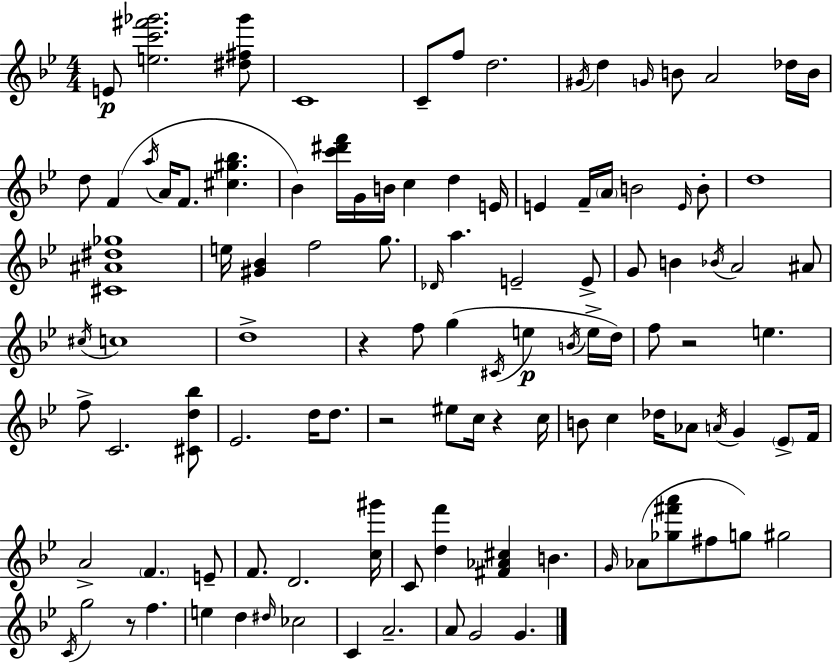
X:1
T:
M:4/4
L:1/8
K:Bb
!p!=E [=ec'^f'_g']6 [^d^f_g'] | C8 | !tenuto!C f d6 | {/^G/2} d2 {=G/2} =B A4 _d/2 =B/2 |
d (F2 {/a/2} A/2 F3/2 [^c^gb]3 | B2) [c'^d'f']/2 G/2 =B/2 c2 =d2 =E/2 | =E2 !tenuto!F/2 A/2 =B4 {=E/2} .=B | d8 |
[^C^A^d_g]8 | =e/2 [^GB]2 f4 =g3/2 | {_D/2} a3 !tenuto!=E4 !accent!=E | G =B2 {/_B/2} A4 ^A |
{/^c/2} =c8 | !accent!d8 | z2 f (g2 {/^C/2} !p!=e2 {/=B/2} !accent!=e/2 d/2) | f z4 =e3 |
!accent!f C6 [^Cdb] | E6 d/2 d3/2 | z4 ^e c/2 z2 c/2 | =B c2 _d/2 _A {/=A/2} G2 !accent!E F/2 |
!accent!A4 F3 !tenuto!=E | F3/2 D6 [c^g']/2 | C [df']2 [^F_A^c]2 =B3 | {G/2} (_A [_g^f'=a'] ^f =g) ^g4 |
{/C/2} g4 z f3 | =e2 d2 {^d/2} _c4 | C2 !tenuto!A6 | A G4 G3 |]